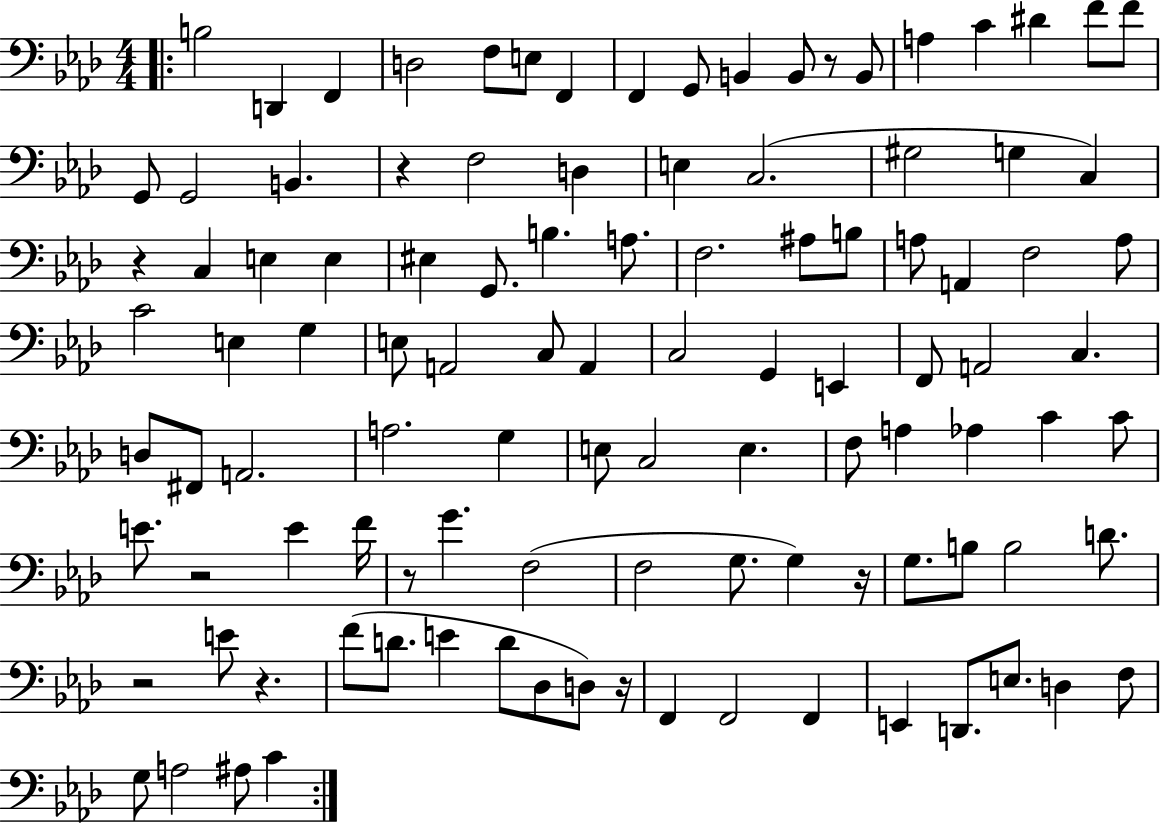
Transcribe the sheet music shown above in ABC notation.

X:1
T:
M:4/4
L:1/8
K:Ab clef=bass
|: =B,4 =D,,2 F,,2 | =D,4 F, =E, F,,2 | F,,2 G,, =B,,2 =B,, z =B,, | =A,2 C2 ^D2 F F |
G,, G,,4 =B,,3 | z2 F,4 =D,2 | =E,2 (C,6 | ^G,4 =G,2 C,2) |
z2 C,2 =E,2 =E,2 | ^E,2 G,,3/2 =B,3 =A,3/2 | F,6 ^A, =B, | =A, =A,,2 F,4 =A, |
C4 =E,2 G,2 | =E, =A,,4 C, =A,,2 | C,4 G,,2 =E,,2 | F,, =A,,4 C,3 |
=D, ^F,, =A,,6 | =A,6 G,2 | =E, C,4 =E,3 | F, =A,2 _A,2 C2 C |
=E3/2 z4 =E2 F/2 | z G3 (F,4 | F,4 G,3/2 G,2) z/2 | G,3/2 =B, =B,4 =D3/2 |
z4 =E z3 | (F =D3/2 =E2 =D _D, =D,) z/2 | F,,2 F,,4 F,,2 | =E,,2 =D,,3/2 =E,3/2 =D,2 F, |
G, =A,4 ^A, C2 :|